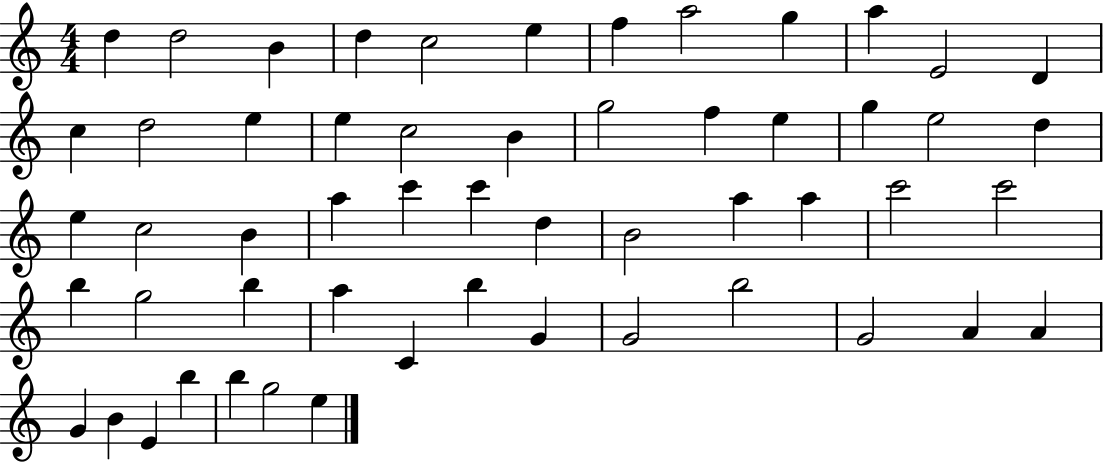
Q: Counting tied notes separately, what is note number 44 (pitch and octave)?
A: G4